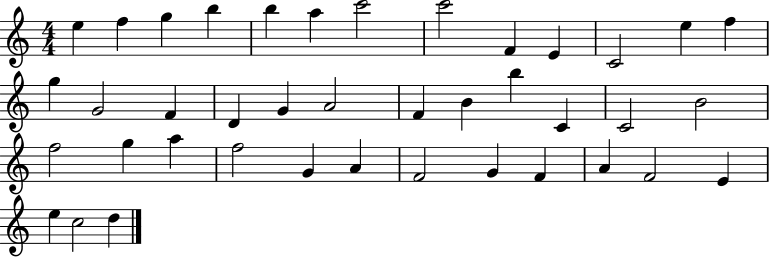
X:1
T:
M:4/4
L:1/8
K:C
e2 f2 g2 b2 | b2 a2 c'4 | c'4 F2 E2 | C4 e2 f2 |
g2 G4 F2 | D2 G2 A4 | F2 B2 b2 C2 | C4 B4 |
f4 g2 a2 | f4 G2 A2 | F4 G2 F2 | A2 F4 E2 |
e2 c4 d2 |]